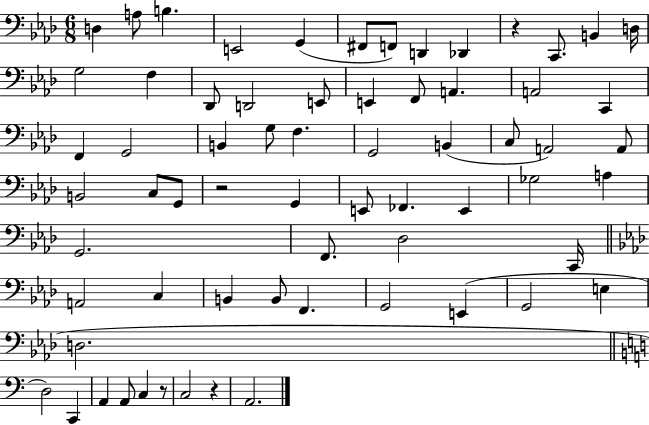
D3/q A3/e B3/q. E2/h G2/q F#2/e F2/e D2/q Db2/q R/q C2/e. B2/q D3/s G3/h F3/q Db2/e D2/h E2/e E2/q F2/e A2/q. A2/h C2/q F2/q G2/h B2/q G3/e F3/q. G2/h B2/q C3/e A2/h A2/e B2/h C3/e G2/e R/h G2/q E2/e Fb2/q. E2/q Gb3/h A3/q G2/h. F2/e. Db3/h C2/s A2/h C3/q B2/q B2/e F2/q. G2/h E2/q G2/h E3/q D3/h. D3/h C2/q A2/q A2/e C3/q R/e C3/h R/q A2/h.